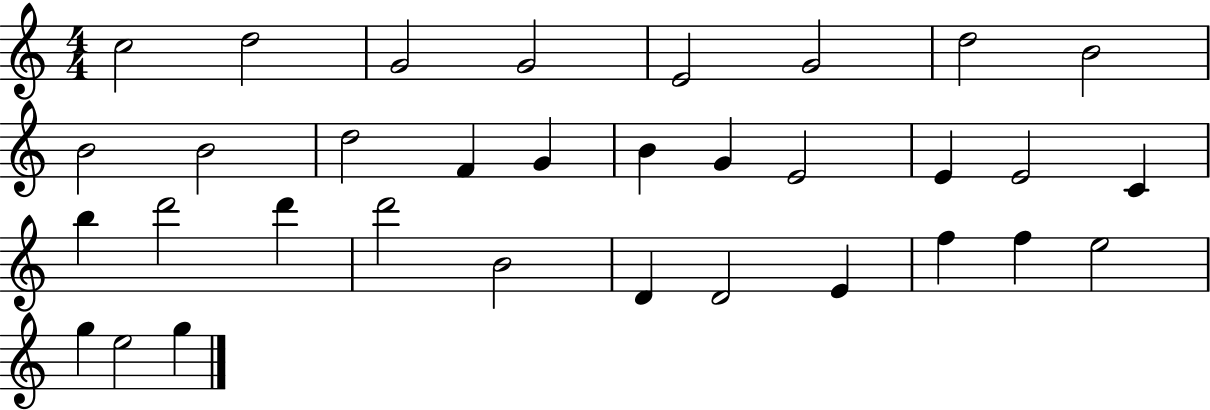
{
  \clef treble
  \numericTimeSignature
  \time 4/4
  \key c \major
  c''2 d''2 | g'2 g'2 | e'2 g'2 | d''2 b'2 | \break b'2 b'2 | d''2 f'4 g'4 | b'4 g'4 e'2 | e'4 e'2 c'4 | \break b''4 d'''2 d'''4 | d'''2 b'2 | d'4 d'2 e'4 | f''4 f''4 e''2 | \break g''4 e''2 g''4 | \bar "|."
}